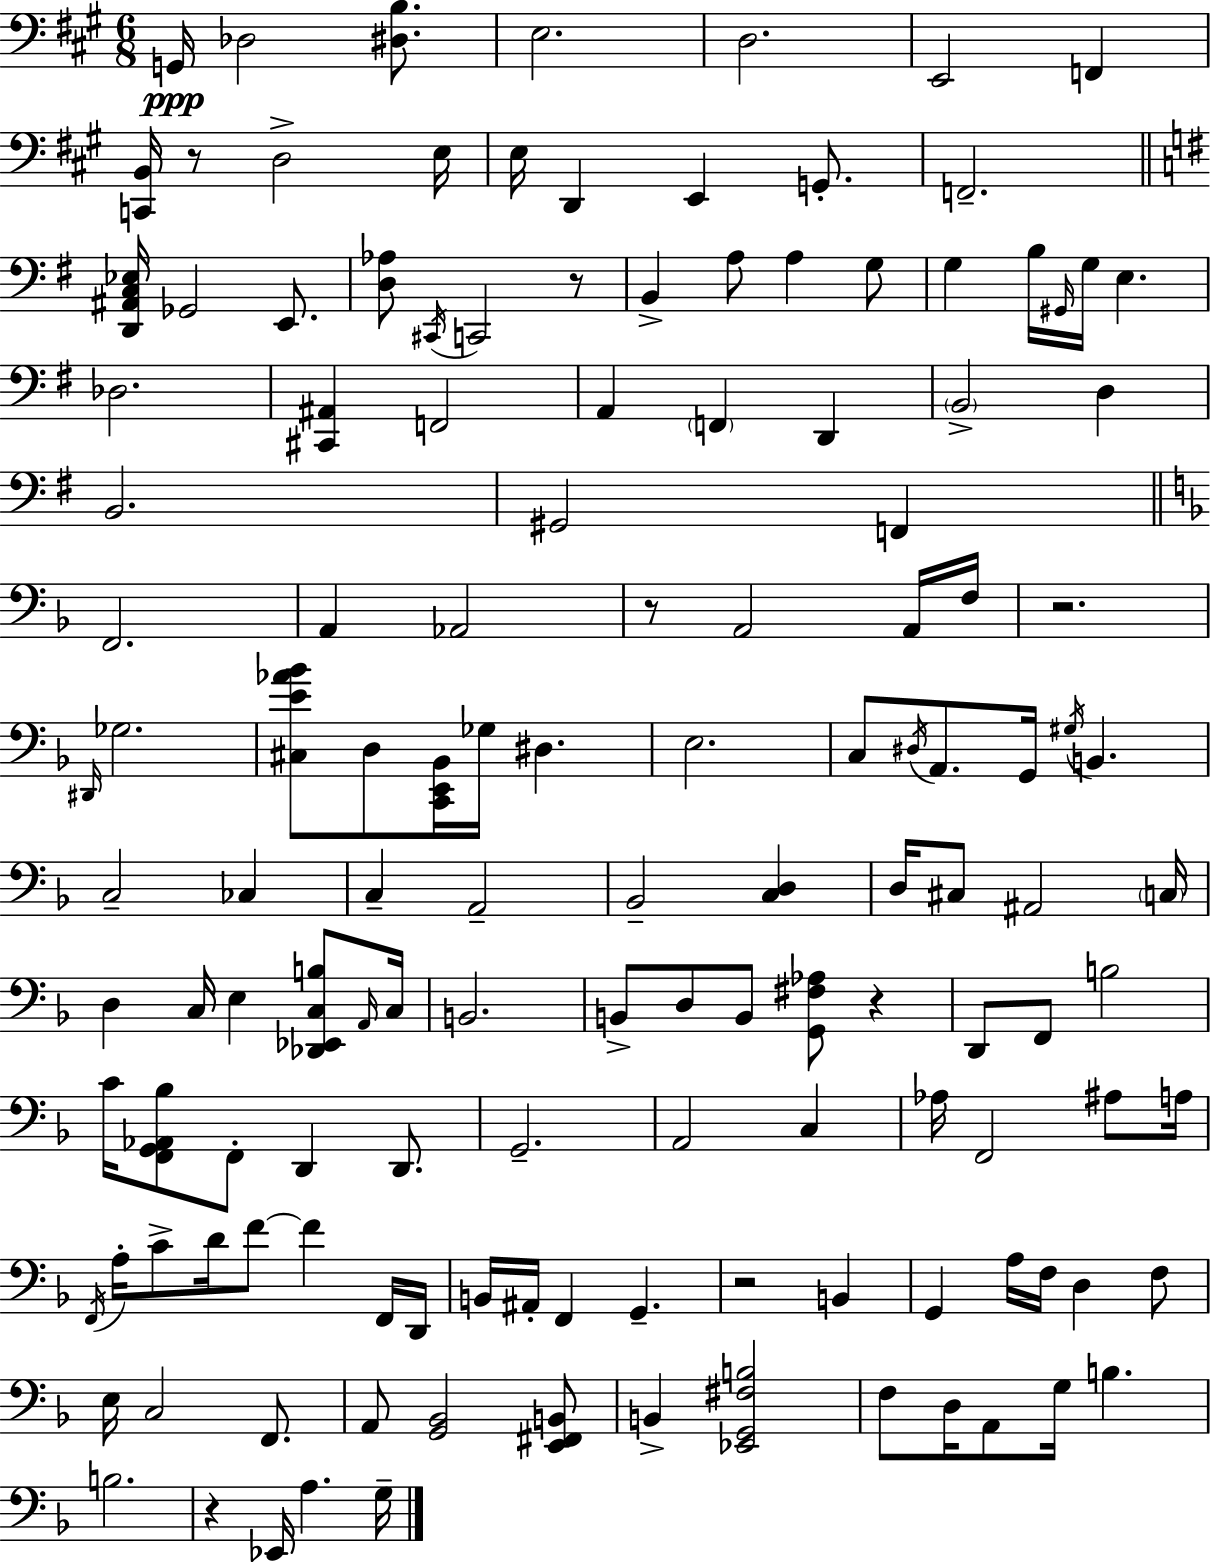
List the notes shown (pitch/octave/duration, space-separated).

G2/s Db3/h [D#3,B3]/e. E3/h. D3/h. E2/h F2/q [C2,B2]/s R/e D3/h E3/s E3/s D2/q E2/q G2/e. F2/h. [D2,A#2,C3,Eb3]/s Gb2/h E2/e. [D3,Ab3]/e {C#2/s} C2/h R/e B2/q A3/e A3/q G3/e G3/q B3/s {G#2/s} G3/s E3/q. Db3/h. [C#2,A#2]/q F2/h A2/q F2/q D2/q B2/h D3/q B2/h. G#2/h F2/q F2/h. A2/q Ab2/h R/e A2/h A2/s F3/s R/h. {D#2/s} Gb3/h. [C#3,E4,Ab4,Bb4]/e D3/e [C2,E2,Bb2]/s Gb3/s D#3/q. E3/h. C3/e {D#3/s} A2/e. G2/s {G#3/s} B2/q. C3/h Cb3/q C3/q A2/h Bb2/h [C3,D3]/q D3/s C#3/e A#2/h C3/s D3/q C3/s E3/q [Db2,Eb2,C3,B3]/e {A2/s} C3/s B2/h. B2/e D3/e B2/e [G2,F#3,Ab3]/e R/q D2/e F2/e B3/h C4/s [F2,G2,Ab2,Bb3]/e F2/e D2/q D2/e. G2/h. A2/h C3/q Ab3/s F2/h A#3/e A3/s {F2/s} A3/s C4/e D4/s F4/e F4/q F2/s D2/s B2/s A#2/s F2/q G2/q. R/h B2/q G2/q A3/s F3/s D3/q F3/e E3/s C3/h F2/e. A2/e [G2,Bb2]/h [E2,F#2,B2]/e B2/q [Eb2,G2,F#3,B3]/h F3/e D3/s A2/e G3/s B3/q. B3/h. R/q Eb2/s A3/q. G3/s